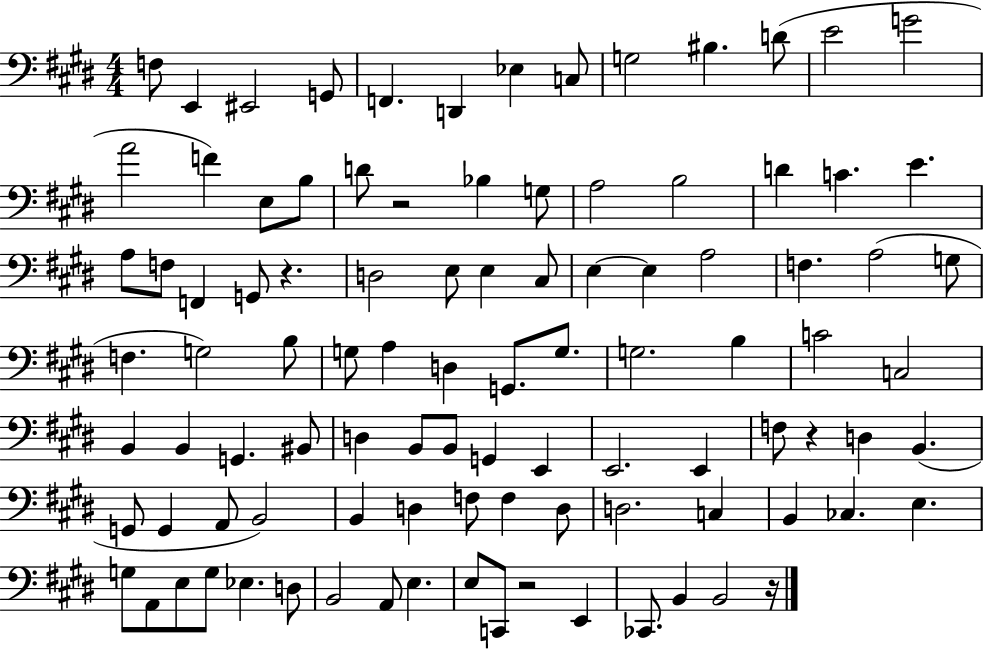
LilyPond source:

{
  \clef bass
  \numericTimeSignature
  \time 4/4
  \key e \major
  f8 e,4 eis,2 g,8 | f,4. d,4 ees4 c8 | g2 bis4. d'8( | e'2 g'2 | \break a'2 f'4) e8 b8 | d'8 r2 bes4 g8 | a2 b2 | d'4 c'4. e'4. | \break a8 f8 f,4 g,8 r4. | d2 e8 e4 cis8 | e4~ e4 a2 | f4. a2( g8 | \break f4. g2) b8 | g8 a4 d4 g,8. g8. | g2. b4 | c'2 c2 | \break b,4 b,4 g,4. bis,8 | d4 b,8 b,8 g,4 e,4 | e,2. e,4 | f8 r4 d4 b,4.( | \break g,8 g,4 a,8 b,2) | b,4 d4 f8 f4 d8 | d2. c4 | b,4 ces4. e4. | \break g8 a,8 e8 g8 ees4. d8 | b,2 a,8 e4. | e8 c,8 r2 e,4 | ces,8. b,4 b,2 r16 | \break \bar "|."
}